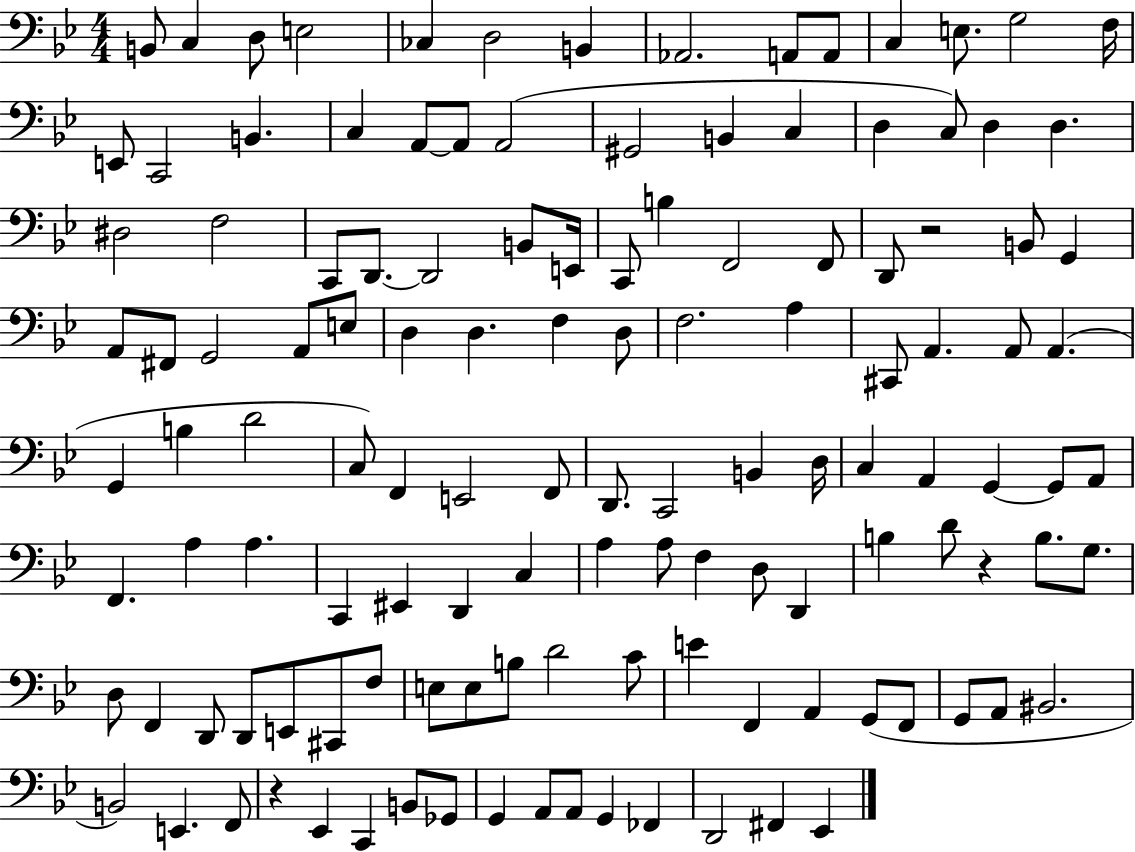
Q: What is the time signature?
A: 4/4